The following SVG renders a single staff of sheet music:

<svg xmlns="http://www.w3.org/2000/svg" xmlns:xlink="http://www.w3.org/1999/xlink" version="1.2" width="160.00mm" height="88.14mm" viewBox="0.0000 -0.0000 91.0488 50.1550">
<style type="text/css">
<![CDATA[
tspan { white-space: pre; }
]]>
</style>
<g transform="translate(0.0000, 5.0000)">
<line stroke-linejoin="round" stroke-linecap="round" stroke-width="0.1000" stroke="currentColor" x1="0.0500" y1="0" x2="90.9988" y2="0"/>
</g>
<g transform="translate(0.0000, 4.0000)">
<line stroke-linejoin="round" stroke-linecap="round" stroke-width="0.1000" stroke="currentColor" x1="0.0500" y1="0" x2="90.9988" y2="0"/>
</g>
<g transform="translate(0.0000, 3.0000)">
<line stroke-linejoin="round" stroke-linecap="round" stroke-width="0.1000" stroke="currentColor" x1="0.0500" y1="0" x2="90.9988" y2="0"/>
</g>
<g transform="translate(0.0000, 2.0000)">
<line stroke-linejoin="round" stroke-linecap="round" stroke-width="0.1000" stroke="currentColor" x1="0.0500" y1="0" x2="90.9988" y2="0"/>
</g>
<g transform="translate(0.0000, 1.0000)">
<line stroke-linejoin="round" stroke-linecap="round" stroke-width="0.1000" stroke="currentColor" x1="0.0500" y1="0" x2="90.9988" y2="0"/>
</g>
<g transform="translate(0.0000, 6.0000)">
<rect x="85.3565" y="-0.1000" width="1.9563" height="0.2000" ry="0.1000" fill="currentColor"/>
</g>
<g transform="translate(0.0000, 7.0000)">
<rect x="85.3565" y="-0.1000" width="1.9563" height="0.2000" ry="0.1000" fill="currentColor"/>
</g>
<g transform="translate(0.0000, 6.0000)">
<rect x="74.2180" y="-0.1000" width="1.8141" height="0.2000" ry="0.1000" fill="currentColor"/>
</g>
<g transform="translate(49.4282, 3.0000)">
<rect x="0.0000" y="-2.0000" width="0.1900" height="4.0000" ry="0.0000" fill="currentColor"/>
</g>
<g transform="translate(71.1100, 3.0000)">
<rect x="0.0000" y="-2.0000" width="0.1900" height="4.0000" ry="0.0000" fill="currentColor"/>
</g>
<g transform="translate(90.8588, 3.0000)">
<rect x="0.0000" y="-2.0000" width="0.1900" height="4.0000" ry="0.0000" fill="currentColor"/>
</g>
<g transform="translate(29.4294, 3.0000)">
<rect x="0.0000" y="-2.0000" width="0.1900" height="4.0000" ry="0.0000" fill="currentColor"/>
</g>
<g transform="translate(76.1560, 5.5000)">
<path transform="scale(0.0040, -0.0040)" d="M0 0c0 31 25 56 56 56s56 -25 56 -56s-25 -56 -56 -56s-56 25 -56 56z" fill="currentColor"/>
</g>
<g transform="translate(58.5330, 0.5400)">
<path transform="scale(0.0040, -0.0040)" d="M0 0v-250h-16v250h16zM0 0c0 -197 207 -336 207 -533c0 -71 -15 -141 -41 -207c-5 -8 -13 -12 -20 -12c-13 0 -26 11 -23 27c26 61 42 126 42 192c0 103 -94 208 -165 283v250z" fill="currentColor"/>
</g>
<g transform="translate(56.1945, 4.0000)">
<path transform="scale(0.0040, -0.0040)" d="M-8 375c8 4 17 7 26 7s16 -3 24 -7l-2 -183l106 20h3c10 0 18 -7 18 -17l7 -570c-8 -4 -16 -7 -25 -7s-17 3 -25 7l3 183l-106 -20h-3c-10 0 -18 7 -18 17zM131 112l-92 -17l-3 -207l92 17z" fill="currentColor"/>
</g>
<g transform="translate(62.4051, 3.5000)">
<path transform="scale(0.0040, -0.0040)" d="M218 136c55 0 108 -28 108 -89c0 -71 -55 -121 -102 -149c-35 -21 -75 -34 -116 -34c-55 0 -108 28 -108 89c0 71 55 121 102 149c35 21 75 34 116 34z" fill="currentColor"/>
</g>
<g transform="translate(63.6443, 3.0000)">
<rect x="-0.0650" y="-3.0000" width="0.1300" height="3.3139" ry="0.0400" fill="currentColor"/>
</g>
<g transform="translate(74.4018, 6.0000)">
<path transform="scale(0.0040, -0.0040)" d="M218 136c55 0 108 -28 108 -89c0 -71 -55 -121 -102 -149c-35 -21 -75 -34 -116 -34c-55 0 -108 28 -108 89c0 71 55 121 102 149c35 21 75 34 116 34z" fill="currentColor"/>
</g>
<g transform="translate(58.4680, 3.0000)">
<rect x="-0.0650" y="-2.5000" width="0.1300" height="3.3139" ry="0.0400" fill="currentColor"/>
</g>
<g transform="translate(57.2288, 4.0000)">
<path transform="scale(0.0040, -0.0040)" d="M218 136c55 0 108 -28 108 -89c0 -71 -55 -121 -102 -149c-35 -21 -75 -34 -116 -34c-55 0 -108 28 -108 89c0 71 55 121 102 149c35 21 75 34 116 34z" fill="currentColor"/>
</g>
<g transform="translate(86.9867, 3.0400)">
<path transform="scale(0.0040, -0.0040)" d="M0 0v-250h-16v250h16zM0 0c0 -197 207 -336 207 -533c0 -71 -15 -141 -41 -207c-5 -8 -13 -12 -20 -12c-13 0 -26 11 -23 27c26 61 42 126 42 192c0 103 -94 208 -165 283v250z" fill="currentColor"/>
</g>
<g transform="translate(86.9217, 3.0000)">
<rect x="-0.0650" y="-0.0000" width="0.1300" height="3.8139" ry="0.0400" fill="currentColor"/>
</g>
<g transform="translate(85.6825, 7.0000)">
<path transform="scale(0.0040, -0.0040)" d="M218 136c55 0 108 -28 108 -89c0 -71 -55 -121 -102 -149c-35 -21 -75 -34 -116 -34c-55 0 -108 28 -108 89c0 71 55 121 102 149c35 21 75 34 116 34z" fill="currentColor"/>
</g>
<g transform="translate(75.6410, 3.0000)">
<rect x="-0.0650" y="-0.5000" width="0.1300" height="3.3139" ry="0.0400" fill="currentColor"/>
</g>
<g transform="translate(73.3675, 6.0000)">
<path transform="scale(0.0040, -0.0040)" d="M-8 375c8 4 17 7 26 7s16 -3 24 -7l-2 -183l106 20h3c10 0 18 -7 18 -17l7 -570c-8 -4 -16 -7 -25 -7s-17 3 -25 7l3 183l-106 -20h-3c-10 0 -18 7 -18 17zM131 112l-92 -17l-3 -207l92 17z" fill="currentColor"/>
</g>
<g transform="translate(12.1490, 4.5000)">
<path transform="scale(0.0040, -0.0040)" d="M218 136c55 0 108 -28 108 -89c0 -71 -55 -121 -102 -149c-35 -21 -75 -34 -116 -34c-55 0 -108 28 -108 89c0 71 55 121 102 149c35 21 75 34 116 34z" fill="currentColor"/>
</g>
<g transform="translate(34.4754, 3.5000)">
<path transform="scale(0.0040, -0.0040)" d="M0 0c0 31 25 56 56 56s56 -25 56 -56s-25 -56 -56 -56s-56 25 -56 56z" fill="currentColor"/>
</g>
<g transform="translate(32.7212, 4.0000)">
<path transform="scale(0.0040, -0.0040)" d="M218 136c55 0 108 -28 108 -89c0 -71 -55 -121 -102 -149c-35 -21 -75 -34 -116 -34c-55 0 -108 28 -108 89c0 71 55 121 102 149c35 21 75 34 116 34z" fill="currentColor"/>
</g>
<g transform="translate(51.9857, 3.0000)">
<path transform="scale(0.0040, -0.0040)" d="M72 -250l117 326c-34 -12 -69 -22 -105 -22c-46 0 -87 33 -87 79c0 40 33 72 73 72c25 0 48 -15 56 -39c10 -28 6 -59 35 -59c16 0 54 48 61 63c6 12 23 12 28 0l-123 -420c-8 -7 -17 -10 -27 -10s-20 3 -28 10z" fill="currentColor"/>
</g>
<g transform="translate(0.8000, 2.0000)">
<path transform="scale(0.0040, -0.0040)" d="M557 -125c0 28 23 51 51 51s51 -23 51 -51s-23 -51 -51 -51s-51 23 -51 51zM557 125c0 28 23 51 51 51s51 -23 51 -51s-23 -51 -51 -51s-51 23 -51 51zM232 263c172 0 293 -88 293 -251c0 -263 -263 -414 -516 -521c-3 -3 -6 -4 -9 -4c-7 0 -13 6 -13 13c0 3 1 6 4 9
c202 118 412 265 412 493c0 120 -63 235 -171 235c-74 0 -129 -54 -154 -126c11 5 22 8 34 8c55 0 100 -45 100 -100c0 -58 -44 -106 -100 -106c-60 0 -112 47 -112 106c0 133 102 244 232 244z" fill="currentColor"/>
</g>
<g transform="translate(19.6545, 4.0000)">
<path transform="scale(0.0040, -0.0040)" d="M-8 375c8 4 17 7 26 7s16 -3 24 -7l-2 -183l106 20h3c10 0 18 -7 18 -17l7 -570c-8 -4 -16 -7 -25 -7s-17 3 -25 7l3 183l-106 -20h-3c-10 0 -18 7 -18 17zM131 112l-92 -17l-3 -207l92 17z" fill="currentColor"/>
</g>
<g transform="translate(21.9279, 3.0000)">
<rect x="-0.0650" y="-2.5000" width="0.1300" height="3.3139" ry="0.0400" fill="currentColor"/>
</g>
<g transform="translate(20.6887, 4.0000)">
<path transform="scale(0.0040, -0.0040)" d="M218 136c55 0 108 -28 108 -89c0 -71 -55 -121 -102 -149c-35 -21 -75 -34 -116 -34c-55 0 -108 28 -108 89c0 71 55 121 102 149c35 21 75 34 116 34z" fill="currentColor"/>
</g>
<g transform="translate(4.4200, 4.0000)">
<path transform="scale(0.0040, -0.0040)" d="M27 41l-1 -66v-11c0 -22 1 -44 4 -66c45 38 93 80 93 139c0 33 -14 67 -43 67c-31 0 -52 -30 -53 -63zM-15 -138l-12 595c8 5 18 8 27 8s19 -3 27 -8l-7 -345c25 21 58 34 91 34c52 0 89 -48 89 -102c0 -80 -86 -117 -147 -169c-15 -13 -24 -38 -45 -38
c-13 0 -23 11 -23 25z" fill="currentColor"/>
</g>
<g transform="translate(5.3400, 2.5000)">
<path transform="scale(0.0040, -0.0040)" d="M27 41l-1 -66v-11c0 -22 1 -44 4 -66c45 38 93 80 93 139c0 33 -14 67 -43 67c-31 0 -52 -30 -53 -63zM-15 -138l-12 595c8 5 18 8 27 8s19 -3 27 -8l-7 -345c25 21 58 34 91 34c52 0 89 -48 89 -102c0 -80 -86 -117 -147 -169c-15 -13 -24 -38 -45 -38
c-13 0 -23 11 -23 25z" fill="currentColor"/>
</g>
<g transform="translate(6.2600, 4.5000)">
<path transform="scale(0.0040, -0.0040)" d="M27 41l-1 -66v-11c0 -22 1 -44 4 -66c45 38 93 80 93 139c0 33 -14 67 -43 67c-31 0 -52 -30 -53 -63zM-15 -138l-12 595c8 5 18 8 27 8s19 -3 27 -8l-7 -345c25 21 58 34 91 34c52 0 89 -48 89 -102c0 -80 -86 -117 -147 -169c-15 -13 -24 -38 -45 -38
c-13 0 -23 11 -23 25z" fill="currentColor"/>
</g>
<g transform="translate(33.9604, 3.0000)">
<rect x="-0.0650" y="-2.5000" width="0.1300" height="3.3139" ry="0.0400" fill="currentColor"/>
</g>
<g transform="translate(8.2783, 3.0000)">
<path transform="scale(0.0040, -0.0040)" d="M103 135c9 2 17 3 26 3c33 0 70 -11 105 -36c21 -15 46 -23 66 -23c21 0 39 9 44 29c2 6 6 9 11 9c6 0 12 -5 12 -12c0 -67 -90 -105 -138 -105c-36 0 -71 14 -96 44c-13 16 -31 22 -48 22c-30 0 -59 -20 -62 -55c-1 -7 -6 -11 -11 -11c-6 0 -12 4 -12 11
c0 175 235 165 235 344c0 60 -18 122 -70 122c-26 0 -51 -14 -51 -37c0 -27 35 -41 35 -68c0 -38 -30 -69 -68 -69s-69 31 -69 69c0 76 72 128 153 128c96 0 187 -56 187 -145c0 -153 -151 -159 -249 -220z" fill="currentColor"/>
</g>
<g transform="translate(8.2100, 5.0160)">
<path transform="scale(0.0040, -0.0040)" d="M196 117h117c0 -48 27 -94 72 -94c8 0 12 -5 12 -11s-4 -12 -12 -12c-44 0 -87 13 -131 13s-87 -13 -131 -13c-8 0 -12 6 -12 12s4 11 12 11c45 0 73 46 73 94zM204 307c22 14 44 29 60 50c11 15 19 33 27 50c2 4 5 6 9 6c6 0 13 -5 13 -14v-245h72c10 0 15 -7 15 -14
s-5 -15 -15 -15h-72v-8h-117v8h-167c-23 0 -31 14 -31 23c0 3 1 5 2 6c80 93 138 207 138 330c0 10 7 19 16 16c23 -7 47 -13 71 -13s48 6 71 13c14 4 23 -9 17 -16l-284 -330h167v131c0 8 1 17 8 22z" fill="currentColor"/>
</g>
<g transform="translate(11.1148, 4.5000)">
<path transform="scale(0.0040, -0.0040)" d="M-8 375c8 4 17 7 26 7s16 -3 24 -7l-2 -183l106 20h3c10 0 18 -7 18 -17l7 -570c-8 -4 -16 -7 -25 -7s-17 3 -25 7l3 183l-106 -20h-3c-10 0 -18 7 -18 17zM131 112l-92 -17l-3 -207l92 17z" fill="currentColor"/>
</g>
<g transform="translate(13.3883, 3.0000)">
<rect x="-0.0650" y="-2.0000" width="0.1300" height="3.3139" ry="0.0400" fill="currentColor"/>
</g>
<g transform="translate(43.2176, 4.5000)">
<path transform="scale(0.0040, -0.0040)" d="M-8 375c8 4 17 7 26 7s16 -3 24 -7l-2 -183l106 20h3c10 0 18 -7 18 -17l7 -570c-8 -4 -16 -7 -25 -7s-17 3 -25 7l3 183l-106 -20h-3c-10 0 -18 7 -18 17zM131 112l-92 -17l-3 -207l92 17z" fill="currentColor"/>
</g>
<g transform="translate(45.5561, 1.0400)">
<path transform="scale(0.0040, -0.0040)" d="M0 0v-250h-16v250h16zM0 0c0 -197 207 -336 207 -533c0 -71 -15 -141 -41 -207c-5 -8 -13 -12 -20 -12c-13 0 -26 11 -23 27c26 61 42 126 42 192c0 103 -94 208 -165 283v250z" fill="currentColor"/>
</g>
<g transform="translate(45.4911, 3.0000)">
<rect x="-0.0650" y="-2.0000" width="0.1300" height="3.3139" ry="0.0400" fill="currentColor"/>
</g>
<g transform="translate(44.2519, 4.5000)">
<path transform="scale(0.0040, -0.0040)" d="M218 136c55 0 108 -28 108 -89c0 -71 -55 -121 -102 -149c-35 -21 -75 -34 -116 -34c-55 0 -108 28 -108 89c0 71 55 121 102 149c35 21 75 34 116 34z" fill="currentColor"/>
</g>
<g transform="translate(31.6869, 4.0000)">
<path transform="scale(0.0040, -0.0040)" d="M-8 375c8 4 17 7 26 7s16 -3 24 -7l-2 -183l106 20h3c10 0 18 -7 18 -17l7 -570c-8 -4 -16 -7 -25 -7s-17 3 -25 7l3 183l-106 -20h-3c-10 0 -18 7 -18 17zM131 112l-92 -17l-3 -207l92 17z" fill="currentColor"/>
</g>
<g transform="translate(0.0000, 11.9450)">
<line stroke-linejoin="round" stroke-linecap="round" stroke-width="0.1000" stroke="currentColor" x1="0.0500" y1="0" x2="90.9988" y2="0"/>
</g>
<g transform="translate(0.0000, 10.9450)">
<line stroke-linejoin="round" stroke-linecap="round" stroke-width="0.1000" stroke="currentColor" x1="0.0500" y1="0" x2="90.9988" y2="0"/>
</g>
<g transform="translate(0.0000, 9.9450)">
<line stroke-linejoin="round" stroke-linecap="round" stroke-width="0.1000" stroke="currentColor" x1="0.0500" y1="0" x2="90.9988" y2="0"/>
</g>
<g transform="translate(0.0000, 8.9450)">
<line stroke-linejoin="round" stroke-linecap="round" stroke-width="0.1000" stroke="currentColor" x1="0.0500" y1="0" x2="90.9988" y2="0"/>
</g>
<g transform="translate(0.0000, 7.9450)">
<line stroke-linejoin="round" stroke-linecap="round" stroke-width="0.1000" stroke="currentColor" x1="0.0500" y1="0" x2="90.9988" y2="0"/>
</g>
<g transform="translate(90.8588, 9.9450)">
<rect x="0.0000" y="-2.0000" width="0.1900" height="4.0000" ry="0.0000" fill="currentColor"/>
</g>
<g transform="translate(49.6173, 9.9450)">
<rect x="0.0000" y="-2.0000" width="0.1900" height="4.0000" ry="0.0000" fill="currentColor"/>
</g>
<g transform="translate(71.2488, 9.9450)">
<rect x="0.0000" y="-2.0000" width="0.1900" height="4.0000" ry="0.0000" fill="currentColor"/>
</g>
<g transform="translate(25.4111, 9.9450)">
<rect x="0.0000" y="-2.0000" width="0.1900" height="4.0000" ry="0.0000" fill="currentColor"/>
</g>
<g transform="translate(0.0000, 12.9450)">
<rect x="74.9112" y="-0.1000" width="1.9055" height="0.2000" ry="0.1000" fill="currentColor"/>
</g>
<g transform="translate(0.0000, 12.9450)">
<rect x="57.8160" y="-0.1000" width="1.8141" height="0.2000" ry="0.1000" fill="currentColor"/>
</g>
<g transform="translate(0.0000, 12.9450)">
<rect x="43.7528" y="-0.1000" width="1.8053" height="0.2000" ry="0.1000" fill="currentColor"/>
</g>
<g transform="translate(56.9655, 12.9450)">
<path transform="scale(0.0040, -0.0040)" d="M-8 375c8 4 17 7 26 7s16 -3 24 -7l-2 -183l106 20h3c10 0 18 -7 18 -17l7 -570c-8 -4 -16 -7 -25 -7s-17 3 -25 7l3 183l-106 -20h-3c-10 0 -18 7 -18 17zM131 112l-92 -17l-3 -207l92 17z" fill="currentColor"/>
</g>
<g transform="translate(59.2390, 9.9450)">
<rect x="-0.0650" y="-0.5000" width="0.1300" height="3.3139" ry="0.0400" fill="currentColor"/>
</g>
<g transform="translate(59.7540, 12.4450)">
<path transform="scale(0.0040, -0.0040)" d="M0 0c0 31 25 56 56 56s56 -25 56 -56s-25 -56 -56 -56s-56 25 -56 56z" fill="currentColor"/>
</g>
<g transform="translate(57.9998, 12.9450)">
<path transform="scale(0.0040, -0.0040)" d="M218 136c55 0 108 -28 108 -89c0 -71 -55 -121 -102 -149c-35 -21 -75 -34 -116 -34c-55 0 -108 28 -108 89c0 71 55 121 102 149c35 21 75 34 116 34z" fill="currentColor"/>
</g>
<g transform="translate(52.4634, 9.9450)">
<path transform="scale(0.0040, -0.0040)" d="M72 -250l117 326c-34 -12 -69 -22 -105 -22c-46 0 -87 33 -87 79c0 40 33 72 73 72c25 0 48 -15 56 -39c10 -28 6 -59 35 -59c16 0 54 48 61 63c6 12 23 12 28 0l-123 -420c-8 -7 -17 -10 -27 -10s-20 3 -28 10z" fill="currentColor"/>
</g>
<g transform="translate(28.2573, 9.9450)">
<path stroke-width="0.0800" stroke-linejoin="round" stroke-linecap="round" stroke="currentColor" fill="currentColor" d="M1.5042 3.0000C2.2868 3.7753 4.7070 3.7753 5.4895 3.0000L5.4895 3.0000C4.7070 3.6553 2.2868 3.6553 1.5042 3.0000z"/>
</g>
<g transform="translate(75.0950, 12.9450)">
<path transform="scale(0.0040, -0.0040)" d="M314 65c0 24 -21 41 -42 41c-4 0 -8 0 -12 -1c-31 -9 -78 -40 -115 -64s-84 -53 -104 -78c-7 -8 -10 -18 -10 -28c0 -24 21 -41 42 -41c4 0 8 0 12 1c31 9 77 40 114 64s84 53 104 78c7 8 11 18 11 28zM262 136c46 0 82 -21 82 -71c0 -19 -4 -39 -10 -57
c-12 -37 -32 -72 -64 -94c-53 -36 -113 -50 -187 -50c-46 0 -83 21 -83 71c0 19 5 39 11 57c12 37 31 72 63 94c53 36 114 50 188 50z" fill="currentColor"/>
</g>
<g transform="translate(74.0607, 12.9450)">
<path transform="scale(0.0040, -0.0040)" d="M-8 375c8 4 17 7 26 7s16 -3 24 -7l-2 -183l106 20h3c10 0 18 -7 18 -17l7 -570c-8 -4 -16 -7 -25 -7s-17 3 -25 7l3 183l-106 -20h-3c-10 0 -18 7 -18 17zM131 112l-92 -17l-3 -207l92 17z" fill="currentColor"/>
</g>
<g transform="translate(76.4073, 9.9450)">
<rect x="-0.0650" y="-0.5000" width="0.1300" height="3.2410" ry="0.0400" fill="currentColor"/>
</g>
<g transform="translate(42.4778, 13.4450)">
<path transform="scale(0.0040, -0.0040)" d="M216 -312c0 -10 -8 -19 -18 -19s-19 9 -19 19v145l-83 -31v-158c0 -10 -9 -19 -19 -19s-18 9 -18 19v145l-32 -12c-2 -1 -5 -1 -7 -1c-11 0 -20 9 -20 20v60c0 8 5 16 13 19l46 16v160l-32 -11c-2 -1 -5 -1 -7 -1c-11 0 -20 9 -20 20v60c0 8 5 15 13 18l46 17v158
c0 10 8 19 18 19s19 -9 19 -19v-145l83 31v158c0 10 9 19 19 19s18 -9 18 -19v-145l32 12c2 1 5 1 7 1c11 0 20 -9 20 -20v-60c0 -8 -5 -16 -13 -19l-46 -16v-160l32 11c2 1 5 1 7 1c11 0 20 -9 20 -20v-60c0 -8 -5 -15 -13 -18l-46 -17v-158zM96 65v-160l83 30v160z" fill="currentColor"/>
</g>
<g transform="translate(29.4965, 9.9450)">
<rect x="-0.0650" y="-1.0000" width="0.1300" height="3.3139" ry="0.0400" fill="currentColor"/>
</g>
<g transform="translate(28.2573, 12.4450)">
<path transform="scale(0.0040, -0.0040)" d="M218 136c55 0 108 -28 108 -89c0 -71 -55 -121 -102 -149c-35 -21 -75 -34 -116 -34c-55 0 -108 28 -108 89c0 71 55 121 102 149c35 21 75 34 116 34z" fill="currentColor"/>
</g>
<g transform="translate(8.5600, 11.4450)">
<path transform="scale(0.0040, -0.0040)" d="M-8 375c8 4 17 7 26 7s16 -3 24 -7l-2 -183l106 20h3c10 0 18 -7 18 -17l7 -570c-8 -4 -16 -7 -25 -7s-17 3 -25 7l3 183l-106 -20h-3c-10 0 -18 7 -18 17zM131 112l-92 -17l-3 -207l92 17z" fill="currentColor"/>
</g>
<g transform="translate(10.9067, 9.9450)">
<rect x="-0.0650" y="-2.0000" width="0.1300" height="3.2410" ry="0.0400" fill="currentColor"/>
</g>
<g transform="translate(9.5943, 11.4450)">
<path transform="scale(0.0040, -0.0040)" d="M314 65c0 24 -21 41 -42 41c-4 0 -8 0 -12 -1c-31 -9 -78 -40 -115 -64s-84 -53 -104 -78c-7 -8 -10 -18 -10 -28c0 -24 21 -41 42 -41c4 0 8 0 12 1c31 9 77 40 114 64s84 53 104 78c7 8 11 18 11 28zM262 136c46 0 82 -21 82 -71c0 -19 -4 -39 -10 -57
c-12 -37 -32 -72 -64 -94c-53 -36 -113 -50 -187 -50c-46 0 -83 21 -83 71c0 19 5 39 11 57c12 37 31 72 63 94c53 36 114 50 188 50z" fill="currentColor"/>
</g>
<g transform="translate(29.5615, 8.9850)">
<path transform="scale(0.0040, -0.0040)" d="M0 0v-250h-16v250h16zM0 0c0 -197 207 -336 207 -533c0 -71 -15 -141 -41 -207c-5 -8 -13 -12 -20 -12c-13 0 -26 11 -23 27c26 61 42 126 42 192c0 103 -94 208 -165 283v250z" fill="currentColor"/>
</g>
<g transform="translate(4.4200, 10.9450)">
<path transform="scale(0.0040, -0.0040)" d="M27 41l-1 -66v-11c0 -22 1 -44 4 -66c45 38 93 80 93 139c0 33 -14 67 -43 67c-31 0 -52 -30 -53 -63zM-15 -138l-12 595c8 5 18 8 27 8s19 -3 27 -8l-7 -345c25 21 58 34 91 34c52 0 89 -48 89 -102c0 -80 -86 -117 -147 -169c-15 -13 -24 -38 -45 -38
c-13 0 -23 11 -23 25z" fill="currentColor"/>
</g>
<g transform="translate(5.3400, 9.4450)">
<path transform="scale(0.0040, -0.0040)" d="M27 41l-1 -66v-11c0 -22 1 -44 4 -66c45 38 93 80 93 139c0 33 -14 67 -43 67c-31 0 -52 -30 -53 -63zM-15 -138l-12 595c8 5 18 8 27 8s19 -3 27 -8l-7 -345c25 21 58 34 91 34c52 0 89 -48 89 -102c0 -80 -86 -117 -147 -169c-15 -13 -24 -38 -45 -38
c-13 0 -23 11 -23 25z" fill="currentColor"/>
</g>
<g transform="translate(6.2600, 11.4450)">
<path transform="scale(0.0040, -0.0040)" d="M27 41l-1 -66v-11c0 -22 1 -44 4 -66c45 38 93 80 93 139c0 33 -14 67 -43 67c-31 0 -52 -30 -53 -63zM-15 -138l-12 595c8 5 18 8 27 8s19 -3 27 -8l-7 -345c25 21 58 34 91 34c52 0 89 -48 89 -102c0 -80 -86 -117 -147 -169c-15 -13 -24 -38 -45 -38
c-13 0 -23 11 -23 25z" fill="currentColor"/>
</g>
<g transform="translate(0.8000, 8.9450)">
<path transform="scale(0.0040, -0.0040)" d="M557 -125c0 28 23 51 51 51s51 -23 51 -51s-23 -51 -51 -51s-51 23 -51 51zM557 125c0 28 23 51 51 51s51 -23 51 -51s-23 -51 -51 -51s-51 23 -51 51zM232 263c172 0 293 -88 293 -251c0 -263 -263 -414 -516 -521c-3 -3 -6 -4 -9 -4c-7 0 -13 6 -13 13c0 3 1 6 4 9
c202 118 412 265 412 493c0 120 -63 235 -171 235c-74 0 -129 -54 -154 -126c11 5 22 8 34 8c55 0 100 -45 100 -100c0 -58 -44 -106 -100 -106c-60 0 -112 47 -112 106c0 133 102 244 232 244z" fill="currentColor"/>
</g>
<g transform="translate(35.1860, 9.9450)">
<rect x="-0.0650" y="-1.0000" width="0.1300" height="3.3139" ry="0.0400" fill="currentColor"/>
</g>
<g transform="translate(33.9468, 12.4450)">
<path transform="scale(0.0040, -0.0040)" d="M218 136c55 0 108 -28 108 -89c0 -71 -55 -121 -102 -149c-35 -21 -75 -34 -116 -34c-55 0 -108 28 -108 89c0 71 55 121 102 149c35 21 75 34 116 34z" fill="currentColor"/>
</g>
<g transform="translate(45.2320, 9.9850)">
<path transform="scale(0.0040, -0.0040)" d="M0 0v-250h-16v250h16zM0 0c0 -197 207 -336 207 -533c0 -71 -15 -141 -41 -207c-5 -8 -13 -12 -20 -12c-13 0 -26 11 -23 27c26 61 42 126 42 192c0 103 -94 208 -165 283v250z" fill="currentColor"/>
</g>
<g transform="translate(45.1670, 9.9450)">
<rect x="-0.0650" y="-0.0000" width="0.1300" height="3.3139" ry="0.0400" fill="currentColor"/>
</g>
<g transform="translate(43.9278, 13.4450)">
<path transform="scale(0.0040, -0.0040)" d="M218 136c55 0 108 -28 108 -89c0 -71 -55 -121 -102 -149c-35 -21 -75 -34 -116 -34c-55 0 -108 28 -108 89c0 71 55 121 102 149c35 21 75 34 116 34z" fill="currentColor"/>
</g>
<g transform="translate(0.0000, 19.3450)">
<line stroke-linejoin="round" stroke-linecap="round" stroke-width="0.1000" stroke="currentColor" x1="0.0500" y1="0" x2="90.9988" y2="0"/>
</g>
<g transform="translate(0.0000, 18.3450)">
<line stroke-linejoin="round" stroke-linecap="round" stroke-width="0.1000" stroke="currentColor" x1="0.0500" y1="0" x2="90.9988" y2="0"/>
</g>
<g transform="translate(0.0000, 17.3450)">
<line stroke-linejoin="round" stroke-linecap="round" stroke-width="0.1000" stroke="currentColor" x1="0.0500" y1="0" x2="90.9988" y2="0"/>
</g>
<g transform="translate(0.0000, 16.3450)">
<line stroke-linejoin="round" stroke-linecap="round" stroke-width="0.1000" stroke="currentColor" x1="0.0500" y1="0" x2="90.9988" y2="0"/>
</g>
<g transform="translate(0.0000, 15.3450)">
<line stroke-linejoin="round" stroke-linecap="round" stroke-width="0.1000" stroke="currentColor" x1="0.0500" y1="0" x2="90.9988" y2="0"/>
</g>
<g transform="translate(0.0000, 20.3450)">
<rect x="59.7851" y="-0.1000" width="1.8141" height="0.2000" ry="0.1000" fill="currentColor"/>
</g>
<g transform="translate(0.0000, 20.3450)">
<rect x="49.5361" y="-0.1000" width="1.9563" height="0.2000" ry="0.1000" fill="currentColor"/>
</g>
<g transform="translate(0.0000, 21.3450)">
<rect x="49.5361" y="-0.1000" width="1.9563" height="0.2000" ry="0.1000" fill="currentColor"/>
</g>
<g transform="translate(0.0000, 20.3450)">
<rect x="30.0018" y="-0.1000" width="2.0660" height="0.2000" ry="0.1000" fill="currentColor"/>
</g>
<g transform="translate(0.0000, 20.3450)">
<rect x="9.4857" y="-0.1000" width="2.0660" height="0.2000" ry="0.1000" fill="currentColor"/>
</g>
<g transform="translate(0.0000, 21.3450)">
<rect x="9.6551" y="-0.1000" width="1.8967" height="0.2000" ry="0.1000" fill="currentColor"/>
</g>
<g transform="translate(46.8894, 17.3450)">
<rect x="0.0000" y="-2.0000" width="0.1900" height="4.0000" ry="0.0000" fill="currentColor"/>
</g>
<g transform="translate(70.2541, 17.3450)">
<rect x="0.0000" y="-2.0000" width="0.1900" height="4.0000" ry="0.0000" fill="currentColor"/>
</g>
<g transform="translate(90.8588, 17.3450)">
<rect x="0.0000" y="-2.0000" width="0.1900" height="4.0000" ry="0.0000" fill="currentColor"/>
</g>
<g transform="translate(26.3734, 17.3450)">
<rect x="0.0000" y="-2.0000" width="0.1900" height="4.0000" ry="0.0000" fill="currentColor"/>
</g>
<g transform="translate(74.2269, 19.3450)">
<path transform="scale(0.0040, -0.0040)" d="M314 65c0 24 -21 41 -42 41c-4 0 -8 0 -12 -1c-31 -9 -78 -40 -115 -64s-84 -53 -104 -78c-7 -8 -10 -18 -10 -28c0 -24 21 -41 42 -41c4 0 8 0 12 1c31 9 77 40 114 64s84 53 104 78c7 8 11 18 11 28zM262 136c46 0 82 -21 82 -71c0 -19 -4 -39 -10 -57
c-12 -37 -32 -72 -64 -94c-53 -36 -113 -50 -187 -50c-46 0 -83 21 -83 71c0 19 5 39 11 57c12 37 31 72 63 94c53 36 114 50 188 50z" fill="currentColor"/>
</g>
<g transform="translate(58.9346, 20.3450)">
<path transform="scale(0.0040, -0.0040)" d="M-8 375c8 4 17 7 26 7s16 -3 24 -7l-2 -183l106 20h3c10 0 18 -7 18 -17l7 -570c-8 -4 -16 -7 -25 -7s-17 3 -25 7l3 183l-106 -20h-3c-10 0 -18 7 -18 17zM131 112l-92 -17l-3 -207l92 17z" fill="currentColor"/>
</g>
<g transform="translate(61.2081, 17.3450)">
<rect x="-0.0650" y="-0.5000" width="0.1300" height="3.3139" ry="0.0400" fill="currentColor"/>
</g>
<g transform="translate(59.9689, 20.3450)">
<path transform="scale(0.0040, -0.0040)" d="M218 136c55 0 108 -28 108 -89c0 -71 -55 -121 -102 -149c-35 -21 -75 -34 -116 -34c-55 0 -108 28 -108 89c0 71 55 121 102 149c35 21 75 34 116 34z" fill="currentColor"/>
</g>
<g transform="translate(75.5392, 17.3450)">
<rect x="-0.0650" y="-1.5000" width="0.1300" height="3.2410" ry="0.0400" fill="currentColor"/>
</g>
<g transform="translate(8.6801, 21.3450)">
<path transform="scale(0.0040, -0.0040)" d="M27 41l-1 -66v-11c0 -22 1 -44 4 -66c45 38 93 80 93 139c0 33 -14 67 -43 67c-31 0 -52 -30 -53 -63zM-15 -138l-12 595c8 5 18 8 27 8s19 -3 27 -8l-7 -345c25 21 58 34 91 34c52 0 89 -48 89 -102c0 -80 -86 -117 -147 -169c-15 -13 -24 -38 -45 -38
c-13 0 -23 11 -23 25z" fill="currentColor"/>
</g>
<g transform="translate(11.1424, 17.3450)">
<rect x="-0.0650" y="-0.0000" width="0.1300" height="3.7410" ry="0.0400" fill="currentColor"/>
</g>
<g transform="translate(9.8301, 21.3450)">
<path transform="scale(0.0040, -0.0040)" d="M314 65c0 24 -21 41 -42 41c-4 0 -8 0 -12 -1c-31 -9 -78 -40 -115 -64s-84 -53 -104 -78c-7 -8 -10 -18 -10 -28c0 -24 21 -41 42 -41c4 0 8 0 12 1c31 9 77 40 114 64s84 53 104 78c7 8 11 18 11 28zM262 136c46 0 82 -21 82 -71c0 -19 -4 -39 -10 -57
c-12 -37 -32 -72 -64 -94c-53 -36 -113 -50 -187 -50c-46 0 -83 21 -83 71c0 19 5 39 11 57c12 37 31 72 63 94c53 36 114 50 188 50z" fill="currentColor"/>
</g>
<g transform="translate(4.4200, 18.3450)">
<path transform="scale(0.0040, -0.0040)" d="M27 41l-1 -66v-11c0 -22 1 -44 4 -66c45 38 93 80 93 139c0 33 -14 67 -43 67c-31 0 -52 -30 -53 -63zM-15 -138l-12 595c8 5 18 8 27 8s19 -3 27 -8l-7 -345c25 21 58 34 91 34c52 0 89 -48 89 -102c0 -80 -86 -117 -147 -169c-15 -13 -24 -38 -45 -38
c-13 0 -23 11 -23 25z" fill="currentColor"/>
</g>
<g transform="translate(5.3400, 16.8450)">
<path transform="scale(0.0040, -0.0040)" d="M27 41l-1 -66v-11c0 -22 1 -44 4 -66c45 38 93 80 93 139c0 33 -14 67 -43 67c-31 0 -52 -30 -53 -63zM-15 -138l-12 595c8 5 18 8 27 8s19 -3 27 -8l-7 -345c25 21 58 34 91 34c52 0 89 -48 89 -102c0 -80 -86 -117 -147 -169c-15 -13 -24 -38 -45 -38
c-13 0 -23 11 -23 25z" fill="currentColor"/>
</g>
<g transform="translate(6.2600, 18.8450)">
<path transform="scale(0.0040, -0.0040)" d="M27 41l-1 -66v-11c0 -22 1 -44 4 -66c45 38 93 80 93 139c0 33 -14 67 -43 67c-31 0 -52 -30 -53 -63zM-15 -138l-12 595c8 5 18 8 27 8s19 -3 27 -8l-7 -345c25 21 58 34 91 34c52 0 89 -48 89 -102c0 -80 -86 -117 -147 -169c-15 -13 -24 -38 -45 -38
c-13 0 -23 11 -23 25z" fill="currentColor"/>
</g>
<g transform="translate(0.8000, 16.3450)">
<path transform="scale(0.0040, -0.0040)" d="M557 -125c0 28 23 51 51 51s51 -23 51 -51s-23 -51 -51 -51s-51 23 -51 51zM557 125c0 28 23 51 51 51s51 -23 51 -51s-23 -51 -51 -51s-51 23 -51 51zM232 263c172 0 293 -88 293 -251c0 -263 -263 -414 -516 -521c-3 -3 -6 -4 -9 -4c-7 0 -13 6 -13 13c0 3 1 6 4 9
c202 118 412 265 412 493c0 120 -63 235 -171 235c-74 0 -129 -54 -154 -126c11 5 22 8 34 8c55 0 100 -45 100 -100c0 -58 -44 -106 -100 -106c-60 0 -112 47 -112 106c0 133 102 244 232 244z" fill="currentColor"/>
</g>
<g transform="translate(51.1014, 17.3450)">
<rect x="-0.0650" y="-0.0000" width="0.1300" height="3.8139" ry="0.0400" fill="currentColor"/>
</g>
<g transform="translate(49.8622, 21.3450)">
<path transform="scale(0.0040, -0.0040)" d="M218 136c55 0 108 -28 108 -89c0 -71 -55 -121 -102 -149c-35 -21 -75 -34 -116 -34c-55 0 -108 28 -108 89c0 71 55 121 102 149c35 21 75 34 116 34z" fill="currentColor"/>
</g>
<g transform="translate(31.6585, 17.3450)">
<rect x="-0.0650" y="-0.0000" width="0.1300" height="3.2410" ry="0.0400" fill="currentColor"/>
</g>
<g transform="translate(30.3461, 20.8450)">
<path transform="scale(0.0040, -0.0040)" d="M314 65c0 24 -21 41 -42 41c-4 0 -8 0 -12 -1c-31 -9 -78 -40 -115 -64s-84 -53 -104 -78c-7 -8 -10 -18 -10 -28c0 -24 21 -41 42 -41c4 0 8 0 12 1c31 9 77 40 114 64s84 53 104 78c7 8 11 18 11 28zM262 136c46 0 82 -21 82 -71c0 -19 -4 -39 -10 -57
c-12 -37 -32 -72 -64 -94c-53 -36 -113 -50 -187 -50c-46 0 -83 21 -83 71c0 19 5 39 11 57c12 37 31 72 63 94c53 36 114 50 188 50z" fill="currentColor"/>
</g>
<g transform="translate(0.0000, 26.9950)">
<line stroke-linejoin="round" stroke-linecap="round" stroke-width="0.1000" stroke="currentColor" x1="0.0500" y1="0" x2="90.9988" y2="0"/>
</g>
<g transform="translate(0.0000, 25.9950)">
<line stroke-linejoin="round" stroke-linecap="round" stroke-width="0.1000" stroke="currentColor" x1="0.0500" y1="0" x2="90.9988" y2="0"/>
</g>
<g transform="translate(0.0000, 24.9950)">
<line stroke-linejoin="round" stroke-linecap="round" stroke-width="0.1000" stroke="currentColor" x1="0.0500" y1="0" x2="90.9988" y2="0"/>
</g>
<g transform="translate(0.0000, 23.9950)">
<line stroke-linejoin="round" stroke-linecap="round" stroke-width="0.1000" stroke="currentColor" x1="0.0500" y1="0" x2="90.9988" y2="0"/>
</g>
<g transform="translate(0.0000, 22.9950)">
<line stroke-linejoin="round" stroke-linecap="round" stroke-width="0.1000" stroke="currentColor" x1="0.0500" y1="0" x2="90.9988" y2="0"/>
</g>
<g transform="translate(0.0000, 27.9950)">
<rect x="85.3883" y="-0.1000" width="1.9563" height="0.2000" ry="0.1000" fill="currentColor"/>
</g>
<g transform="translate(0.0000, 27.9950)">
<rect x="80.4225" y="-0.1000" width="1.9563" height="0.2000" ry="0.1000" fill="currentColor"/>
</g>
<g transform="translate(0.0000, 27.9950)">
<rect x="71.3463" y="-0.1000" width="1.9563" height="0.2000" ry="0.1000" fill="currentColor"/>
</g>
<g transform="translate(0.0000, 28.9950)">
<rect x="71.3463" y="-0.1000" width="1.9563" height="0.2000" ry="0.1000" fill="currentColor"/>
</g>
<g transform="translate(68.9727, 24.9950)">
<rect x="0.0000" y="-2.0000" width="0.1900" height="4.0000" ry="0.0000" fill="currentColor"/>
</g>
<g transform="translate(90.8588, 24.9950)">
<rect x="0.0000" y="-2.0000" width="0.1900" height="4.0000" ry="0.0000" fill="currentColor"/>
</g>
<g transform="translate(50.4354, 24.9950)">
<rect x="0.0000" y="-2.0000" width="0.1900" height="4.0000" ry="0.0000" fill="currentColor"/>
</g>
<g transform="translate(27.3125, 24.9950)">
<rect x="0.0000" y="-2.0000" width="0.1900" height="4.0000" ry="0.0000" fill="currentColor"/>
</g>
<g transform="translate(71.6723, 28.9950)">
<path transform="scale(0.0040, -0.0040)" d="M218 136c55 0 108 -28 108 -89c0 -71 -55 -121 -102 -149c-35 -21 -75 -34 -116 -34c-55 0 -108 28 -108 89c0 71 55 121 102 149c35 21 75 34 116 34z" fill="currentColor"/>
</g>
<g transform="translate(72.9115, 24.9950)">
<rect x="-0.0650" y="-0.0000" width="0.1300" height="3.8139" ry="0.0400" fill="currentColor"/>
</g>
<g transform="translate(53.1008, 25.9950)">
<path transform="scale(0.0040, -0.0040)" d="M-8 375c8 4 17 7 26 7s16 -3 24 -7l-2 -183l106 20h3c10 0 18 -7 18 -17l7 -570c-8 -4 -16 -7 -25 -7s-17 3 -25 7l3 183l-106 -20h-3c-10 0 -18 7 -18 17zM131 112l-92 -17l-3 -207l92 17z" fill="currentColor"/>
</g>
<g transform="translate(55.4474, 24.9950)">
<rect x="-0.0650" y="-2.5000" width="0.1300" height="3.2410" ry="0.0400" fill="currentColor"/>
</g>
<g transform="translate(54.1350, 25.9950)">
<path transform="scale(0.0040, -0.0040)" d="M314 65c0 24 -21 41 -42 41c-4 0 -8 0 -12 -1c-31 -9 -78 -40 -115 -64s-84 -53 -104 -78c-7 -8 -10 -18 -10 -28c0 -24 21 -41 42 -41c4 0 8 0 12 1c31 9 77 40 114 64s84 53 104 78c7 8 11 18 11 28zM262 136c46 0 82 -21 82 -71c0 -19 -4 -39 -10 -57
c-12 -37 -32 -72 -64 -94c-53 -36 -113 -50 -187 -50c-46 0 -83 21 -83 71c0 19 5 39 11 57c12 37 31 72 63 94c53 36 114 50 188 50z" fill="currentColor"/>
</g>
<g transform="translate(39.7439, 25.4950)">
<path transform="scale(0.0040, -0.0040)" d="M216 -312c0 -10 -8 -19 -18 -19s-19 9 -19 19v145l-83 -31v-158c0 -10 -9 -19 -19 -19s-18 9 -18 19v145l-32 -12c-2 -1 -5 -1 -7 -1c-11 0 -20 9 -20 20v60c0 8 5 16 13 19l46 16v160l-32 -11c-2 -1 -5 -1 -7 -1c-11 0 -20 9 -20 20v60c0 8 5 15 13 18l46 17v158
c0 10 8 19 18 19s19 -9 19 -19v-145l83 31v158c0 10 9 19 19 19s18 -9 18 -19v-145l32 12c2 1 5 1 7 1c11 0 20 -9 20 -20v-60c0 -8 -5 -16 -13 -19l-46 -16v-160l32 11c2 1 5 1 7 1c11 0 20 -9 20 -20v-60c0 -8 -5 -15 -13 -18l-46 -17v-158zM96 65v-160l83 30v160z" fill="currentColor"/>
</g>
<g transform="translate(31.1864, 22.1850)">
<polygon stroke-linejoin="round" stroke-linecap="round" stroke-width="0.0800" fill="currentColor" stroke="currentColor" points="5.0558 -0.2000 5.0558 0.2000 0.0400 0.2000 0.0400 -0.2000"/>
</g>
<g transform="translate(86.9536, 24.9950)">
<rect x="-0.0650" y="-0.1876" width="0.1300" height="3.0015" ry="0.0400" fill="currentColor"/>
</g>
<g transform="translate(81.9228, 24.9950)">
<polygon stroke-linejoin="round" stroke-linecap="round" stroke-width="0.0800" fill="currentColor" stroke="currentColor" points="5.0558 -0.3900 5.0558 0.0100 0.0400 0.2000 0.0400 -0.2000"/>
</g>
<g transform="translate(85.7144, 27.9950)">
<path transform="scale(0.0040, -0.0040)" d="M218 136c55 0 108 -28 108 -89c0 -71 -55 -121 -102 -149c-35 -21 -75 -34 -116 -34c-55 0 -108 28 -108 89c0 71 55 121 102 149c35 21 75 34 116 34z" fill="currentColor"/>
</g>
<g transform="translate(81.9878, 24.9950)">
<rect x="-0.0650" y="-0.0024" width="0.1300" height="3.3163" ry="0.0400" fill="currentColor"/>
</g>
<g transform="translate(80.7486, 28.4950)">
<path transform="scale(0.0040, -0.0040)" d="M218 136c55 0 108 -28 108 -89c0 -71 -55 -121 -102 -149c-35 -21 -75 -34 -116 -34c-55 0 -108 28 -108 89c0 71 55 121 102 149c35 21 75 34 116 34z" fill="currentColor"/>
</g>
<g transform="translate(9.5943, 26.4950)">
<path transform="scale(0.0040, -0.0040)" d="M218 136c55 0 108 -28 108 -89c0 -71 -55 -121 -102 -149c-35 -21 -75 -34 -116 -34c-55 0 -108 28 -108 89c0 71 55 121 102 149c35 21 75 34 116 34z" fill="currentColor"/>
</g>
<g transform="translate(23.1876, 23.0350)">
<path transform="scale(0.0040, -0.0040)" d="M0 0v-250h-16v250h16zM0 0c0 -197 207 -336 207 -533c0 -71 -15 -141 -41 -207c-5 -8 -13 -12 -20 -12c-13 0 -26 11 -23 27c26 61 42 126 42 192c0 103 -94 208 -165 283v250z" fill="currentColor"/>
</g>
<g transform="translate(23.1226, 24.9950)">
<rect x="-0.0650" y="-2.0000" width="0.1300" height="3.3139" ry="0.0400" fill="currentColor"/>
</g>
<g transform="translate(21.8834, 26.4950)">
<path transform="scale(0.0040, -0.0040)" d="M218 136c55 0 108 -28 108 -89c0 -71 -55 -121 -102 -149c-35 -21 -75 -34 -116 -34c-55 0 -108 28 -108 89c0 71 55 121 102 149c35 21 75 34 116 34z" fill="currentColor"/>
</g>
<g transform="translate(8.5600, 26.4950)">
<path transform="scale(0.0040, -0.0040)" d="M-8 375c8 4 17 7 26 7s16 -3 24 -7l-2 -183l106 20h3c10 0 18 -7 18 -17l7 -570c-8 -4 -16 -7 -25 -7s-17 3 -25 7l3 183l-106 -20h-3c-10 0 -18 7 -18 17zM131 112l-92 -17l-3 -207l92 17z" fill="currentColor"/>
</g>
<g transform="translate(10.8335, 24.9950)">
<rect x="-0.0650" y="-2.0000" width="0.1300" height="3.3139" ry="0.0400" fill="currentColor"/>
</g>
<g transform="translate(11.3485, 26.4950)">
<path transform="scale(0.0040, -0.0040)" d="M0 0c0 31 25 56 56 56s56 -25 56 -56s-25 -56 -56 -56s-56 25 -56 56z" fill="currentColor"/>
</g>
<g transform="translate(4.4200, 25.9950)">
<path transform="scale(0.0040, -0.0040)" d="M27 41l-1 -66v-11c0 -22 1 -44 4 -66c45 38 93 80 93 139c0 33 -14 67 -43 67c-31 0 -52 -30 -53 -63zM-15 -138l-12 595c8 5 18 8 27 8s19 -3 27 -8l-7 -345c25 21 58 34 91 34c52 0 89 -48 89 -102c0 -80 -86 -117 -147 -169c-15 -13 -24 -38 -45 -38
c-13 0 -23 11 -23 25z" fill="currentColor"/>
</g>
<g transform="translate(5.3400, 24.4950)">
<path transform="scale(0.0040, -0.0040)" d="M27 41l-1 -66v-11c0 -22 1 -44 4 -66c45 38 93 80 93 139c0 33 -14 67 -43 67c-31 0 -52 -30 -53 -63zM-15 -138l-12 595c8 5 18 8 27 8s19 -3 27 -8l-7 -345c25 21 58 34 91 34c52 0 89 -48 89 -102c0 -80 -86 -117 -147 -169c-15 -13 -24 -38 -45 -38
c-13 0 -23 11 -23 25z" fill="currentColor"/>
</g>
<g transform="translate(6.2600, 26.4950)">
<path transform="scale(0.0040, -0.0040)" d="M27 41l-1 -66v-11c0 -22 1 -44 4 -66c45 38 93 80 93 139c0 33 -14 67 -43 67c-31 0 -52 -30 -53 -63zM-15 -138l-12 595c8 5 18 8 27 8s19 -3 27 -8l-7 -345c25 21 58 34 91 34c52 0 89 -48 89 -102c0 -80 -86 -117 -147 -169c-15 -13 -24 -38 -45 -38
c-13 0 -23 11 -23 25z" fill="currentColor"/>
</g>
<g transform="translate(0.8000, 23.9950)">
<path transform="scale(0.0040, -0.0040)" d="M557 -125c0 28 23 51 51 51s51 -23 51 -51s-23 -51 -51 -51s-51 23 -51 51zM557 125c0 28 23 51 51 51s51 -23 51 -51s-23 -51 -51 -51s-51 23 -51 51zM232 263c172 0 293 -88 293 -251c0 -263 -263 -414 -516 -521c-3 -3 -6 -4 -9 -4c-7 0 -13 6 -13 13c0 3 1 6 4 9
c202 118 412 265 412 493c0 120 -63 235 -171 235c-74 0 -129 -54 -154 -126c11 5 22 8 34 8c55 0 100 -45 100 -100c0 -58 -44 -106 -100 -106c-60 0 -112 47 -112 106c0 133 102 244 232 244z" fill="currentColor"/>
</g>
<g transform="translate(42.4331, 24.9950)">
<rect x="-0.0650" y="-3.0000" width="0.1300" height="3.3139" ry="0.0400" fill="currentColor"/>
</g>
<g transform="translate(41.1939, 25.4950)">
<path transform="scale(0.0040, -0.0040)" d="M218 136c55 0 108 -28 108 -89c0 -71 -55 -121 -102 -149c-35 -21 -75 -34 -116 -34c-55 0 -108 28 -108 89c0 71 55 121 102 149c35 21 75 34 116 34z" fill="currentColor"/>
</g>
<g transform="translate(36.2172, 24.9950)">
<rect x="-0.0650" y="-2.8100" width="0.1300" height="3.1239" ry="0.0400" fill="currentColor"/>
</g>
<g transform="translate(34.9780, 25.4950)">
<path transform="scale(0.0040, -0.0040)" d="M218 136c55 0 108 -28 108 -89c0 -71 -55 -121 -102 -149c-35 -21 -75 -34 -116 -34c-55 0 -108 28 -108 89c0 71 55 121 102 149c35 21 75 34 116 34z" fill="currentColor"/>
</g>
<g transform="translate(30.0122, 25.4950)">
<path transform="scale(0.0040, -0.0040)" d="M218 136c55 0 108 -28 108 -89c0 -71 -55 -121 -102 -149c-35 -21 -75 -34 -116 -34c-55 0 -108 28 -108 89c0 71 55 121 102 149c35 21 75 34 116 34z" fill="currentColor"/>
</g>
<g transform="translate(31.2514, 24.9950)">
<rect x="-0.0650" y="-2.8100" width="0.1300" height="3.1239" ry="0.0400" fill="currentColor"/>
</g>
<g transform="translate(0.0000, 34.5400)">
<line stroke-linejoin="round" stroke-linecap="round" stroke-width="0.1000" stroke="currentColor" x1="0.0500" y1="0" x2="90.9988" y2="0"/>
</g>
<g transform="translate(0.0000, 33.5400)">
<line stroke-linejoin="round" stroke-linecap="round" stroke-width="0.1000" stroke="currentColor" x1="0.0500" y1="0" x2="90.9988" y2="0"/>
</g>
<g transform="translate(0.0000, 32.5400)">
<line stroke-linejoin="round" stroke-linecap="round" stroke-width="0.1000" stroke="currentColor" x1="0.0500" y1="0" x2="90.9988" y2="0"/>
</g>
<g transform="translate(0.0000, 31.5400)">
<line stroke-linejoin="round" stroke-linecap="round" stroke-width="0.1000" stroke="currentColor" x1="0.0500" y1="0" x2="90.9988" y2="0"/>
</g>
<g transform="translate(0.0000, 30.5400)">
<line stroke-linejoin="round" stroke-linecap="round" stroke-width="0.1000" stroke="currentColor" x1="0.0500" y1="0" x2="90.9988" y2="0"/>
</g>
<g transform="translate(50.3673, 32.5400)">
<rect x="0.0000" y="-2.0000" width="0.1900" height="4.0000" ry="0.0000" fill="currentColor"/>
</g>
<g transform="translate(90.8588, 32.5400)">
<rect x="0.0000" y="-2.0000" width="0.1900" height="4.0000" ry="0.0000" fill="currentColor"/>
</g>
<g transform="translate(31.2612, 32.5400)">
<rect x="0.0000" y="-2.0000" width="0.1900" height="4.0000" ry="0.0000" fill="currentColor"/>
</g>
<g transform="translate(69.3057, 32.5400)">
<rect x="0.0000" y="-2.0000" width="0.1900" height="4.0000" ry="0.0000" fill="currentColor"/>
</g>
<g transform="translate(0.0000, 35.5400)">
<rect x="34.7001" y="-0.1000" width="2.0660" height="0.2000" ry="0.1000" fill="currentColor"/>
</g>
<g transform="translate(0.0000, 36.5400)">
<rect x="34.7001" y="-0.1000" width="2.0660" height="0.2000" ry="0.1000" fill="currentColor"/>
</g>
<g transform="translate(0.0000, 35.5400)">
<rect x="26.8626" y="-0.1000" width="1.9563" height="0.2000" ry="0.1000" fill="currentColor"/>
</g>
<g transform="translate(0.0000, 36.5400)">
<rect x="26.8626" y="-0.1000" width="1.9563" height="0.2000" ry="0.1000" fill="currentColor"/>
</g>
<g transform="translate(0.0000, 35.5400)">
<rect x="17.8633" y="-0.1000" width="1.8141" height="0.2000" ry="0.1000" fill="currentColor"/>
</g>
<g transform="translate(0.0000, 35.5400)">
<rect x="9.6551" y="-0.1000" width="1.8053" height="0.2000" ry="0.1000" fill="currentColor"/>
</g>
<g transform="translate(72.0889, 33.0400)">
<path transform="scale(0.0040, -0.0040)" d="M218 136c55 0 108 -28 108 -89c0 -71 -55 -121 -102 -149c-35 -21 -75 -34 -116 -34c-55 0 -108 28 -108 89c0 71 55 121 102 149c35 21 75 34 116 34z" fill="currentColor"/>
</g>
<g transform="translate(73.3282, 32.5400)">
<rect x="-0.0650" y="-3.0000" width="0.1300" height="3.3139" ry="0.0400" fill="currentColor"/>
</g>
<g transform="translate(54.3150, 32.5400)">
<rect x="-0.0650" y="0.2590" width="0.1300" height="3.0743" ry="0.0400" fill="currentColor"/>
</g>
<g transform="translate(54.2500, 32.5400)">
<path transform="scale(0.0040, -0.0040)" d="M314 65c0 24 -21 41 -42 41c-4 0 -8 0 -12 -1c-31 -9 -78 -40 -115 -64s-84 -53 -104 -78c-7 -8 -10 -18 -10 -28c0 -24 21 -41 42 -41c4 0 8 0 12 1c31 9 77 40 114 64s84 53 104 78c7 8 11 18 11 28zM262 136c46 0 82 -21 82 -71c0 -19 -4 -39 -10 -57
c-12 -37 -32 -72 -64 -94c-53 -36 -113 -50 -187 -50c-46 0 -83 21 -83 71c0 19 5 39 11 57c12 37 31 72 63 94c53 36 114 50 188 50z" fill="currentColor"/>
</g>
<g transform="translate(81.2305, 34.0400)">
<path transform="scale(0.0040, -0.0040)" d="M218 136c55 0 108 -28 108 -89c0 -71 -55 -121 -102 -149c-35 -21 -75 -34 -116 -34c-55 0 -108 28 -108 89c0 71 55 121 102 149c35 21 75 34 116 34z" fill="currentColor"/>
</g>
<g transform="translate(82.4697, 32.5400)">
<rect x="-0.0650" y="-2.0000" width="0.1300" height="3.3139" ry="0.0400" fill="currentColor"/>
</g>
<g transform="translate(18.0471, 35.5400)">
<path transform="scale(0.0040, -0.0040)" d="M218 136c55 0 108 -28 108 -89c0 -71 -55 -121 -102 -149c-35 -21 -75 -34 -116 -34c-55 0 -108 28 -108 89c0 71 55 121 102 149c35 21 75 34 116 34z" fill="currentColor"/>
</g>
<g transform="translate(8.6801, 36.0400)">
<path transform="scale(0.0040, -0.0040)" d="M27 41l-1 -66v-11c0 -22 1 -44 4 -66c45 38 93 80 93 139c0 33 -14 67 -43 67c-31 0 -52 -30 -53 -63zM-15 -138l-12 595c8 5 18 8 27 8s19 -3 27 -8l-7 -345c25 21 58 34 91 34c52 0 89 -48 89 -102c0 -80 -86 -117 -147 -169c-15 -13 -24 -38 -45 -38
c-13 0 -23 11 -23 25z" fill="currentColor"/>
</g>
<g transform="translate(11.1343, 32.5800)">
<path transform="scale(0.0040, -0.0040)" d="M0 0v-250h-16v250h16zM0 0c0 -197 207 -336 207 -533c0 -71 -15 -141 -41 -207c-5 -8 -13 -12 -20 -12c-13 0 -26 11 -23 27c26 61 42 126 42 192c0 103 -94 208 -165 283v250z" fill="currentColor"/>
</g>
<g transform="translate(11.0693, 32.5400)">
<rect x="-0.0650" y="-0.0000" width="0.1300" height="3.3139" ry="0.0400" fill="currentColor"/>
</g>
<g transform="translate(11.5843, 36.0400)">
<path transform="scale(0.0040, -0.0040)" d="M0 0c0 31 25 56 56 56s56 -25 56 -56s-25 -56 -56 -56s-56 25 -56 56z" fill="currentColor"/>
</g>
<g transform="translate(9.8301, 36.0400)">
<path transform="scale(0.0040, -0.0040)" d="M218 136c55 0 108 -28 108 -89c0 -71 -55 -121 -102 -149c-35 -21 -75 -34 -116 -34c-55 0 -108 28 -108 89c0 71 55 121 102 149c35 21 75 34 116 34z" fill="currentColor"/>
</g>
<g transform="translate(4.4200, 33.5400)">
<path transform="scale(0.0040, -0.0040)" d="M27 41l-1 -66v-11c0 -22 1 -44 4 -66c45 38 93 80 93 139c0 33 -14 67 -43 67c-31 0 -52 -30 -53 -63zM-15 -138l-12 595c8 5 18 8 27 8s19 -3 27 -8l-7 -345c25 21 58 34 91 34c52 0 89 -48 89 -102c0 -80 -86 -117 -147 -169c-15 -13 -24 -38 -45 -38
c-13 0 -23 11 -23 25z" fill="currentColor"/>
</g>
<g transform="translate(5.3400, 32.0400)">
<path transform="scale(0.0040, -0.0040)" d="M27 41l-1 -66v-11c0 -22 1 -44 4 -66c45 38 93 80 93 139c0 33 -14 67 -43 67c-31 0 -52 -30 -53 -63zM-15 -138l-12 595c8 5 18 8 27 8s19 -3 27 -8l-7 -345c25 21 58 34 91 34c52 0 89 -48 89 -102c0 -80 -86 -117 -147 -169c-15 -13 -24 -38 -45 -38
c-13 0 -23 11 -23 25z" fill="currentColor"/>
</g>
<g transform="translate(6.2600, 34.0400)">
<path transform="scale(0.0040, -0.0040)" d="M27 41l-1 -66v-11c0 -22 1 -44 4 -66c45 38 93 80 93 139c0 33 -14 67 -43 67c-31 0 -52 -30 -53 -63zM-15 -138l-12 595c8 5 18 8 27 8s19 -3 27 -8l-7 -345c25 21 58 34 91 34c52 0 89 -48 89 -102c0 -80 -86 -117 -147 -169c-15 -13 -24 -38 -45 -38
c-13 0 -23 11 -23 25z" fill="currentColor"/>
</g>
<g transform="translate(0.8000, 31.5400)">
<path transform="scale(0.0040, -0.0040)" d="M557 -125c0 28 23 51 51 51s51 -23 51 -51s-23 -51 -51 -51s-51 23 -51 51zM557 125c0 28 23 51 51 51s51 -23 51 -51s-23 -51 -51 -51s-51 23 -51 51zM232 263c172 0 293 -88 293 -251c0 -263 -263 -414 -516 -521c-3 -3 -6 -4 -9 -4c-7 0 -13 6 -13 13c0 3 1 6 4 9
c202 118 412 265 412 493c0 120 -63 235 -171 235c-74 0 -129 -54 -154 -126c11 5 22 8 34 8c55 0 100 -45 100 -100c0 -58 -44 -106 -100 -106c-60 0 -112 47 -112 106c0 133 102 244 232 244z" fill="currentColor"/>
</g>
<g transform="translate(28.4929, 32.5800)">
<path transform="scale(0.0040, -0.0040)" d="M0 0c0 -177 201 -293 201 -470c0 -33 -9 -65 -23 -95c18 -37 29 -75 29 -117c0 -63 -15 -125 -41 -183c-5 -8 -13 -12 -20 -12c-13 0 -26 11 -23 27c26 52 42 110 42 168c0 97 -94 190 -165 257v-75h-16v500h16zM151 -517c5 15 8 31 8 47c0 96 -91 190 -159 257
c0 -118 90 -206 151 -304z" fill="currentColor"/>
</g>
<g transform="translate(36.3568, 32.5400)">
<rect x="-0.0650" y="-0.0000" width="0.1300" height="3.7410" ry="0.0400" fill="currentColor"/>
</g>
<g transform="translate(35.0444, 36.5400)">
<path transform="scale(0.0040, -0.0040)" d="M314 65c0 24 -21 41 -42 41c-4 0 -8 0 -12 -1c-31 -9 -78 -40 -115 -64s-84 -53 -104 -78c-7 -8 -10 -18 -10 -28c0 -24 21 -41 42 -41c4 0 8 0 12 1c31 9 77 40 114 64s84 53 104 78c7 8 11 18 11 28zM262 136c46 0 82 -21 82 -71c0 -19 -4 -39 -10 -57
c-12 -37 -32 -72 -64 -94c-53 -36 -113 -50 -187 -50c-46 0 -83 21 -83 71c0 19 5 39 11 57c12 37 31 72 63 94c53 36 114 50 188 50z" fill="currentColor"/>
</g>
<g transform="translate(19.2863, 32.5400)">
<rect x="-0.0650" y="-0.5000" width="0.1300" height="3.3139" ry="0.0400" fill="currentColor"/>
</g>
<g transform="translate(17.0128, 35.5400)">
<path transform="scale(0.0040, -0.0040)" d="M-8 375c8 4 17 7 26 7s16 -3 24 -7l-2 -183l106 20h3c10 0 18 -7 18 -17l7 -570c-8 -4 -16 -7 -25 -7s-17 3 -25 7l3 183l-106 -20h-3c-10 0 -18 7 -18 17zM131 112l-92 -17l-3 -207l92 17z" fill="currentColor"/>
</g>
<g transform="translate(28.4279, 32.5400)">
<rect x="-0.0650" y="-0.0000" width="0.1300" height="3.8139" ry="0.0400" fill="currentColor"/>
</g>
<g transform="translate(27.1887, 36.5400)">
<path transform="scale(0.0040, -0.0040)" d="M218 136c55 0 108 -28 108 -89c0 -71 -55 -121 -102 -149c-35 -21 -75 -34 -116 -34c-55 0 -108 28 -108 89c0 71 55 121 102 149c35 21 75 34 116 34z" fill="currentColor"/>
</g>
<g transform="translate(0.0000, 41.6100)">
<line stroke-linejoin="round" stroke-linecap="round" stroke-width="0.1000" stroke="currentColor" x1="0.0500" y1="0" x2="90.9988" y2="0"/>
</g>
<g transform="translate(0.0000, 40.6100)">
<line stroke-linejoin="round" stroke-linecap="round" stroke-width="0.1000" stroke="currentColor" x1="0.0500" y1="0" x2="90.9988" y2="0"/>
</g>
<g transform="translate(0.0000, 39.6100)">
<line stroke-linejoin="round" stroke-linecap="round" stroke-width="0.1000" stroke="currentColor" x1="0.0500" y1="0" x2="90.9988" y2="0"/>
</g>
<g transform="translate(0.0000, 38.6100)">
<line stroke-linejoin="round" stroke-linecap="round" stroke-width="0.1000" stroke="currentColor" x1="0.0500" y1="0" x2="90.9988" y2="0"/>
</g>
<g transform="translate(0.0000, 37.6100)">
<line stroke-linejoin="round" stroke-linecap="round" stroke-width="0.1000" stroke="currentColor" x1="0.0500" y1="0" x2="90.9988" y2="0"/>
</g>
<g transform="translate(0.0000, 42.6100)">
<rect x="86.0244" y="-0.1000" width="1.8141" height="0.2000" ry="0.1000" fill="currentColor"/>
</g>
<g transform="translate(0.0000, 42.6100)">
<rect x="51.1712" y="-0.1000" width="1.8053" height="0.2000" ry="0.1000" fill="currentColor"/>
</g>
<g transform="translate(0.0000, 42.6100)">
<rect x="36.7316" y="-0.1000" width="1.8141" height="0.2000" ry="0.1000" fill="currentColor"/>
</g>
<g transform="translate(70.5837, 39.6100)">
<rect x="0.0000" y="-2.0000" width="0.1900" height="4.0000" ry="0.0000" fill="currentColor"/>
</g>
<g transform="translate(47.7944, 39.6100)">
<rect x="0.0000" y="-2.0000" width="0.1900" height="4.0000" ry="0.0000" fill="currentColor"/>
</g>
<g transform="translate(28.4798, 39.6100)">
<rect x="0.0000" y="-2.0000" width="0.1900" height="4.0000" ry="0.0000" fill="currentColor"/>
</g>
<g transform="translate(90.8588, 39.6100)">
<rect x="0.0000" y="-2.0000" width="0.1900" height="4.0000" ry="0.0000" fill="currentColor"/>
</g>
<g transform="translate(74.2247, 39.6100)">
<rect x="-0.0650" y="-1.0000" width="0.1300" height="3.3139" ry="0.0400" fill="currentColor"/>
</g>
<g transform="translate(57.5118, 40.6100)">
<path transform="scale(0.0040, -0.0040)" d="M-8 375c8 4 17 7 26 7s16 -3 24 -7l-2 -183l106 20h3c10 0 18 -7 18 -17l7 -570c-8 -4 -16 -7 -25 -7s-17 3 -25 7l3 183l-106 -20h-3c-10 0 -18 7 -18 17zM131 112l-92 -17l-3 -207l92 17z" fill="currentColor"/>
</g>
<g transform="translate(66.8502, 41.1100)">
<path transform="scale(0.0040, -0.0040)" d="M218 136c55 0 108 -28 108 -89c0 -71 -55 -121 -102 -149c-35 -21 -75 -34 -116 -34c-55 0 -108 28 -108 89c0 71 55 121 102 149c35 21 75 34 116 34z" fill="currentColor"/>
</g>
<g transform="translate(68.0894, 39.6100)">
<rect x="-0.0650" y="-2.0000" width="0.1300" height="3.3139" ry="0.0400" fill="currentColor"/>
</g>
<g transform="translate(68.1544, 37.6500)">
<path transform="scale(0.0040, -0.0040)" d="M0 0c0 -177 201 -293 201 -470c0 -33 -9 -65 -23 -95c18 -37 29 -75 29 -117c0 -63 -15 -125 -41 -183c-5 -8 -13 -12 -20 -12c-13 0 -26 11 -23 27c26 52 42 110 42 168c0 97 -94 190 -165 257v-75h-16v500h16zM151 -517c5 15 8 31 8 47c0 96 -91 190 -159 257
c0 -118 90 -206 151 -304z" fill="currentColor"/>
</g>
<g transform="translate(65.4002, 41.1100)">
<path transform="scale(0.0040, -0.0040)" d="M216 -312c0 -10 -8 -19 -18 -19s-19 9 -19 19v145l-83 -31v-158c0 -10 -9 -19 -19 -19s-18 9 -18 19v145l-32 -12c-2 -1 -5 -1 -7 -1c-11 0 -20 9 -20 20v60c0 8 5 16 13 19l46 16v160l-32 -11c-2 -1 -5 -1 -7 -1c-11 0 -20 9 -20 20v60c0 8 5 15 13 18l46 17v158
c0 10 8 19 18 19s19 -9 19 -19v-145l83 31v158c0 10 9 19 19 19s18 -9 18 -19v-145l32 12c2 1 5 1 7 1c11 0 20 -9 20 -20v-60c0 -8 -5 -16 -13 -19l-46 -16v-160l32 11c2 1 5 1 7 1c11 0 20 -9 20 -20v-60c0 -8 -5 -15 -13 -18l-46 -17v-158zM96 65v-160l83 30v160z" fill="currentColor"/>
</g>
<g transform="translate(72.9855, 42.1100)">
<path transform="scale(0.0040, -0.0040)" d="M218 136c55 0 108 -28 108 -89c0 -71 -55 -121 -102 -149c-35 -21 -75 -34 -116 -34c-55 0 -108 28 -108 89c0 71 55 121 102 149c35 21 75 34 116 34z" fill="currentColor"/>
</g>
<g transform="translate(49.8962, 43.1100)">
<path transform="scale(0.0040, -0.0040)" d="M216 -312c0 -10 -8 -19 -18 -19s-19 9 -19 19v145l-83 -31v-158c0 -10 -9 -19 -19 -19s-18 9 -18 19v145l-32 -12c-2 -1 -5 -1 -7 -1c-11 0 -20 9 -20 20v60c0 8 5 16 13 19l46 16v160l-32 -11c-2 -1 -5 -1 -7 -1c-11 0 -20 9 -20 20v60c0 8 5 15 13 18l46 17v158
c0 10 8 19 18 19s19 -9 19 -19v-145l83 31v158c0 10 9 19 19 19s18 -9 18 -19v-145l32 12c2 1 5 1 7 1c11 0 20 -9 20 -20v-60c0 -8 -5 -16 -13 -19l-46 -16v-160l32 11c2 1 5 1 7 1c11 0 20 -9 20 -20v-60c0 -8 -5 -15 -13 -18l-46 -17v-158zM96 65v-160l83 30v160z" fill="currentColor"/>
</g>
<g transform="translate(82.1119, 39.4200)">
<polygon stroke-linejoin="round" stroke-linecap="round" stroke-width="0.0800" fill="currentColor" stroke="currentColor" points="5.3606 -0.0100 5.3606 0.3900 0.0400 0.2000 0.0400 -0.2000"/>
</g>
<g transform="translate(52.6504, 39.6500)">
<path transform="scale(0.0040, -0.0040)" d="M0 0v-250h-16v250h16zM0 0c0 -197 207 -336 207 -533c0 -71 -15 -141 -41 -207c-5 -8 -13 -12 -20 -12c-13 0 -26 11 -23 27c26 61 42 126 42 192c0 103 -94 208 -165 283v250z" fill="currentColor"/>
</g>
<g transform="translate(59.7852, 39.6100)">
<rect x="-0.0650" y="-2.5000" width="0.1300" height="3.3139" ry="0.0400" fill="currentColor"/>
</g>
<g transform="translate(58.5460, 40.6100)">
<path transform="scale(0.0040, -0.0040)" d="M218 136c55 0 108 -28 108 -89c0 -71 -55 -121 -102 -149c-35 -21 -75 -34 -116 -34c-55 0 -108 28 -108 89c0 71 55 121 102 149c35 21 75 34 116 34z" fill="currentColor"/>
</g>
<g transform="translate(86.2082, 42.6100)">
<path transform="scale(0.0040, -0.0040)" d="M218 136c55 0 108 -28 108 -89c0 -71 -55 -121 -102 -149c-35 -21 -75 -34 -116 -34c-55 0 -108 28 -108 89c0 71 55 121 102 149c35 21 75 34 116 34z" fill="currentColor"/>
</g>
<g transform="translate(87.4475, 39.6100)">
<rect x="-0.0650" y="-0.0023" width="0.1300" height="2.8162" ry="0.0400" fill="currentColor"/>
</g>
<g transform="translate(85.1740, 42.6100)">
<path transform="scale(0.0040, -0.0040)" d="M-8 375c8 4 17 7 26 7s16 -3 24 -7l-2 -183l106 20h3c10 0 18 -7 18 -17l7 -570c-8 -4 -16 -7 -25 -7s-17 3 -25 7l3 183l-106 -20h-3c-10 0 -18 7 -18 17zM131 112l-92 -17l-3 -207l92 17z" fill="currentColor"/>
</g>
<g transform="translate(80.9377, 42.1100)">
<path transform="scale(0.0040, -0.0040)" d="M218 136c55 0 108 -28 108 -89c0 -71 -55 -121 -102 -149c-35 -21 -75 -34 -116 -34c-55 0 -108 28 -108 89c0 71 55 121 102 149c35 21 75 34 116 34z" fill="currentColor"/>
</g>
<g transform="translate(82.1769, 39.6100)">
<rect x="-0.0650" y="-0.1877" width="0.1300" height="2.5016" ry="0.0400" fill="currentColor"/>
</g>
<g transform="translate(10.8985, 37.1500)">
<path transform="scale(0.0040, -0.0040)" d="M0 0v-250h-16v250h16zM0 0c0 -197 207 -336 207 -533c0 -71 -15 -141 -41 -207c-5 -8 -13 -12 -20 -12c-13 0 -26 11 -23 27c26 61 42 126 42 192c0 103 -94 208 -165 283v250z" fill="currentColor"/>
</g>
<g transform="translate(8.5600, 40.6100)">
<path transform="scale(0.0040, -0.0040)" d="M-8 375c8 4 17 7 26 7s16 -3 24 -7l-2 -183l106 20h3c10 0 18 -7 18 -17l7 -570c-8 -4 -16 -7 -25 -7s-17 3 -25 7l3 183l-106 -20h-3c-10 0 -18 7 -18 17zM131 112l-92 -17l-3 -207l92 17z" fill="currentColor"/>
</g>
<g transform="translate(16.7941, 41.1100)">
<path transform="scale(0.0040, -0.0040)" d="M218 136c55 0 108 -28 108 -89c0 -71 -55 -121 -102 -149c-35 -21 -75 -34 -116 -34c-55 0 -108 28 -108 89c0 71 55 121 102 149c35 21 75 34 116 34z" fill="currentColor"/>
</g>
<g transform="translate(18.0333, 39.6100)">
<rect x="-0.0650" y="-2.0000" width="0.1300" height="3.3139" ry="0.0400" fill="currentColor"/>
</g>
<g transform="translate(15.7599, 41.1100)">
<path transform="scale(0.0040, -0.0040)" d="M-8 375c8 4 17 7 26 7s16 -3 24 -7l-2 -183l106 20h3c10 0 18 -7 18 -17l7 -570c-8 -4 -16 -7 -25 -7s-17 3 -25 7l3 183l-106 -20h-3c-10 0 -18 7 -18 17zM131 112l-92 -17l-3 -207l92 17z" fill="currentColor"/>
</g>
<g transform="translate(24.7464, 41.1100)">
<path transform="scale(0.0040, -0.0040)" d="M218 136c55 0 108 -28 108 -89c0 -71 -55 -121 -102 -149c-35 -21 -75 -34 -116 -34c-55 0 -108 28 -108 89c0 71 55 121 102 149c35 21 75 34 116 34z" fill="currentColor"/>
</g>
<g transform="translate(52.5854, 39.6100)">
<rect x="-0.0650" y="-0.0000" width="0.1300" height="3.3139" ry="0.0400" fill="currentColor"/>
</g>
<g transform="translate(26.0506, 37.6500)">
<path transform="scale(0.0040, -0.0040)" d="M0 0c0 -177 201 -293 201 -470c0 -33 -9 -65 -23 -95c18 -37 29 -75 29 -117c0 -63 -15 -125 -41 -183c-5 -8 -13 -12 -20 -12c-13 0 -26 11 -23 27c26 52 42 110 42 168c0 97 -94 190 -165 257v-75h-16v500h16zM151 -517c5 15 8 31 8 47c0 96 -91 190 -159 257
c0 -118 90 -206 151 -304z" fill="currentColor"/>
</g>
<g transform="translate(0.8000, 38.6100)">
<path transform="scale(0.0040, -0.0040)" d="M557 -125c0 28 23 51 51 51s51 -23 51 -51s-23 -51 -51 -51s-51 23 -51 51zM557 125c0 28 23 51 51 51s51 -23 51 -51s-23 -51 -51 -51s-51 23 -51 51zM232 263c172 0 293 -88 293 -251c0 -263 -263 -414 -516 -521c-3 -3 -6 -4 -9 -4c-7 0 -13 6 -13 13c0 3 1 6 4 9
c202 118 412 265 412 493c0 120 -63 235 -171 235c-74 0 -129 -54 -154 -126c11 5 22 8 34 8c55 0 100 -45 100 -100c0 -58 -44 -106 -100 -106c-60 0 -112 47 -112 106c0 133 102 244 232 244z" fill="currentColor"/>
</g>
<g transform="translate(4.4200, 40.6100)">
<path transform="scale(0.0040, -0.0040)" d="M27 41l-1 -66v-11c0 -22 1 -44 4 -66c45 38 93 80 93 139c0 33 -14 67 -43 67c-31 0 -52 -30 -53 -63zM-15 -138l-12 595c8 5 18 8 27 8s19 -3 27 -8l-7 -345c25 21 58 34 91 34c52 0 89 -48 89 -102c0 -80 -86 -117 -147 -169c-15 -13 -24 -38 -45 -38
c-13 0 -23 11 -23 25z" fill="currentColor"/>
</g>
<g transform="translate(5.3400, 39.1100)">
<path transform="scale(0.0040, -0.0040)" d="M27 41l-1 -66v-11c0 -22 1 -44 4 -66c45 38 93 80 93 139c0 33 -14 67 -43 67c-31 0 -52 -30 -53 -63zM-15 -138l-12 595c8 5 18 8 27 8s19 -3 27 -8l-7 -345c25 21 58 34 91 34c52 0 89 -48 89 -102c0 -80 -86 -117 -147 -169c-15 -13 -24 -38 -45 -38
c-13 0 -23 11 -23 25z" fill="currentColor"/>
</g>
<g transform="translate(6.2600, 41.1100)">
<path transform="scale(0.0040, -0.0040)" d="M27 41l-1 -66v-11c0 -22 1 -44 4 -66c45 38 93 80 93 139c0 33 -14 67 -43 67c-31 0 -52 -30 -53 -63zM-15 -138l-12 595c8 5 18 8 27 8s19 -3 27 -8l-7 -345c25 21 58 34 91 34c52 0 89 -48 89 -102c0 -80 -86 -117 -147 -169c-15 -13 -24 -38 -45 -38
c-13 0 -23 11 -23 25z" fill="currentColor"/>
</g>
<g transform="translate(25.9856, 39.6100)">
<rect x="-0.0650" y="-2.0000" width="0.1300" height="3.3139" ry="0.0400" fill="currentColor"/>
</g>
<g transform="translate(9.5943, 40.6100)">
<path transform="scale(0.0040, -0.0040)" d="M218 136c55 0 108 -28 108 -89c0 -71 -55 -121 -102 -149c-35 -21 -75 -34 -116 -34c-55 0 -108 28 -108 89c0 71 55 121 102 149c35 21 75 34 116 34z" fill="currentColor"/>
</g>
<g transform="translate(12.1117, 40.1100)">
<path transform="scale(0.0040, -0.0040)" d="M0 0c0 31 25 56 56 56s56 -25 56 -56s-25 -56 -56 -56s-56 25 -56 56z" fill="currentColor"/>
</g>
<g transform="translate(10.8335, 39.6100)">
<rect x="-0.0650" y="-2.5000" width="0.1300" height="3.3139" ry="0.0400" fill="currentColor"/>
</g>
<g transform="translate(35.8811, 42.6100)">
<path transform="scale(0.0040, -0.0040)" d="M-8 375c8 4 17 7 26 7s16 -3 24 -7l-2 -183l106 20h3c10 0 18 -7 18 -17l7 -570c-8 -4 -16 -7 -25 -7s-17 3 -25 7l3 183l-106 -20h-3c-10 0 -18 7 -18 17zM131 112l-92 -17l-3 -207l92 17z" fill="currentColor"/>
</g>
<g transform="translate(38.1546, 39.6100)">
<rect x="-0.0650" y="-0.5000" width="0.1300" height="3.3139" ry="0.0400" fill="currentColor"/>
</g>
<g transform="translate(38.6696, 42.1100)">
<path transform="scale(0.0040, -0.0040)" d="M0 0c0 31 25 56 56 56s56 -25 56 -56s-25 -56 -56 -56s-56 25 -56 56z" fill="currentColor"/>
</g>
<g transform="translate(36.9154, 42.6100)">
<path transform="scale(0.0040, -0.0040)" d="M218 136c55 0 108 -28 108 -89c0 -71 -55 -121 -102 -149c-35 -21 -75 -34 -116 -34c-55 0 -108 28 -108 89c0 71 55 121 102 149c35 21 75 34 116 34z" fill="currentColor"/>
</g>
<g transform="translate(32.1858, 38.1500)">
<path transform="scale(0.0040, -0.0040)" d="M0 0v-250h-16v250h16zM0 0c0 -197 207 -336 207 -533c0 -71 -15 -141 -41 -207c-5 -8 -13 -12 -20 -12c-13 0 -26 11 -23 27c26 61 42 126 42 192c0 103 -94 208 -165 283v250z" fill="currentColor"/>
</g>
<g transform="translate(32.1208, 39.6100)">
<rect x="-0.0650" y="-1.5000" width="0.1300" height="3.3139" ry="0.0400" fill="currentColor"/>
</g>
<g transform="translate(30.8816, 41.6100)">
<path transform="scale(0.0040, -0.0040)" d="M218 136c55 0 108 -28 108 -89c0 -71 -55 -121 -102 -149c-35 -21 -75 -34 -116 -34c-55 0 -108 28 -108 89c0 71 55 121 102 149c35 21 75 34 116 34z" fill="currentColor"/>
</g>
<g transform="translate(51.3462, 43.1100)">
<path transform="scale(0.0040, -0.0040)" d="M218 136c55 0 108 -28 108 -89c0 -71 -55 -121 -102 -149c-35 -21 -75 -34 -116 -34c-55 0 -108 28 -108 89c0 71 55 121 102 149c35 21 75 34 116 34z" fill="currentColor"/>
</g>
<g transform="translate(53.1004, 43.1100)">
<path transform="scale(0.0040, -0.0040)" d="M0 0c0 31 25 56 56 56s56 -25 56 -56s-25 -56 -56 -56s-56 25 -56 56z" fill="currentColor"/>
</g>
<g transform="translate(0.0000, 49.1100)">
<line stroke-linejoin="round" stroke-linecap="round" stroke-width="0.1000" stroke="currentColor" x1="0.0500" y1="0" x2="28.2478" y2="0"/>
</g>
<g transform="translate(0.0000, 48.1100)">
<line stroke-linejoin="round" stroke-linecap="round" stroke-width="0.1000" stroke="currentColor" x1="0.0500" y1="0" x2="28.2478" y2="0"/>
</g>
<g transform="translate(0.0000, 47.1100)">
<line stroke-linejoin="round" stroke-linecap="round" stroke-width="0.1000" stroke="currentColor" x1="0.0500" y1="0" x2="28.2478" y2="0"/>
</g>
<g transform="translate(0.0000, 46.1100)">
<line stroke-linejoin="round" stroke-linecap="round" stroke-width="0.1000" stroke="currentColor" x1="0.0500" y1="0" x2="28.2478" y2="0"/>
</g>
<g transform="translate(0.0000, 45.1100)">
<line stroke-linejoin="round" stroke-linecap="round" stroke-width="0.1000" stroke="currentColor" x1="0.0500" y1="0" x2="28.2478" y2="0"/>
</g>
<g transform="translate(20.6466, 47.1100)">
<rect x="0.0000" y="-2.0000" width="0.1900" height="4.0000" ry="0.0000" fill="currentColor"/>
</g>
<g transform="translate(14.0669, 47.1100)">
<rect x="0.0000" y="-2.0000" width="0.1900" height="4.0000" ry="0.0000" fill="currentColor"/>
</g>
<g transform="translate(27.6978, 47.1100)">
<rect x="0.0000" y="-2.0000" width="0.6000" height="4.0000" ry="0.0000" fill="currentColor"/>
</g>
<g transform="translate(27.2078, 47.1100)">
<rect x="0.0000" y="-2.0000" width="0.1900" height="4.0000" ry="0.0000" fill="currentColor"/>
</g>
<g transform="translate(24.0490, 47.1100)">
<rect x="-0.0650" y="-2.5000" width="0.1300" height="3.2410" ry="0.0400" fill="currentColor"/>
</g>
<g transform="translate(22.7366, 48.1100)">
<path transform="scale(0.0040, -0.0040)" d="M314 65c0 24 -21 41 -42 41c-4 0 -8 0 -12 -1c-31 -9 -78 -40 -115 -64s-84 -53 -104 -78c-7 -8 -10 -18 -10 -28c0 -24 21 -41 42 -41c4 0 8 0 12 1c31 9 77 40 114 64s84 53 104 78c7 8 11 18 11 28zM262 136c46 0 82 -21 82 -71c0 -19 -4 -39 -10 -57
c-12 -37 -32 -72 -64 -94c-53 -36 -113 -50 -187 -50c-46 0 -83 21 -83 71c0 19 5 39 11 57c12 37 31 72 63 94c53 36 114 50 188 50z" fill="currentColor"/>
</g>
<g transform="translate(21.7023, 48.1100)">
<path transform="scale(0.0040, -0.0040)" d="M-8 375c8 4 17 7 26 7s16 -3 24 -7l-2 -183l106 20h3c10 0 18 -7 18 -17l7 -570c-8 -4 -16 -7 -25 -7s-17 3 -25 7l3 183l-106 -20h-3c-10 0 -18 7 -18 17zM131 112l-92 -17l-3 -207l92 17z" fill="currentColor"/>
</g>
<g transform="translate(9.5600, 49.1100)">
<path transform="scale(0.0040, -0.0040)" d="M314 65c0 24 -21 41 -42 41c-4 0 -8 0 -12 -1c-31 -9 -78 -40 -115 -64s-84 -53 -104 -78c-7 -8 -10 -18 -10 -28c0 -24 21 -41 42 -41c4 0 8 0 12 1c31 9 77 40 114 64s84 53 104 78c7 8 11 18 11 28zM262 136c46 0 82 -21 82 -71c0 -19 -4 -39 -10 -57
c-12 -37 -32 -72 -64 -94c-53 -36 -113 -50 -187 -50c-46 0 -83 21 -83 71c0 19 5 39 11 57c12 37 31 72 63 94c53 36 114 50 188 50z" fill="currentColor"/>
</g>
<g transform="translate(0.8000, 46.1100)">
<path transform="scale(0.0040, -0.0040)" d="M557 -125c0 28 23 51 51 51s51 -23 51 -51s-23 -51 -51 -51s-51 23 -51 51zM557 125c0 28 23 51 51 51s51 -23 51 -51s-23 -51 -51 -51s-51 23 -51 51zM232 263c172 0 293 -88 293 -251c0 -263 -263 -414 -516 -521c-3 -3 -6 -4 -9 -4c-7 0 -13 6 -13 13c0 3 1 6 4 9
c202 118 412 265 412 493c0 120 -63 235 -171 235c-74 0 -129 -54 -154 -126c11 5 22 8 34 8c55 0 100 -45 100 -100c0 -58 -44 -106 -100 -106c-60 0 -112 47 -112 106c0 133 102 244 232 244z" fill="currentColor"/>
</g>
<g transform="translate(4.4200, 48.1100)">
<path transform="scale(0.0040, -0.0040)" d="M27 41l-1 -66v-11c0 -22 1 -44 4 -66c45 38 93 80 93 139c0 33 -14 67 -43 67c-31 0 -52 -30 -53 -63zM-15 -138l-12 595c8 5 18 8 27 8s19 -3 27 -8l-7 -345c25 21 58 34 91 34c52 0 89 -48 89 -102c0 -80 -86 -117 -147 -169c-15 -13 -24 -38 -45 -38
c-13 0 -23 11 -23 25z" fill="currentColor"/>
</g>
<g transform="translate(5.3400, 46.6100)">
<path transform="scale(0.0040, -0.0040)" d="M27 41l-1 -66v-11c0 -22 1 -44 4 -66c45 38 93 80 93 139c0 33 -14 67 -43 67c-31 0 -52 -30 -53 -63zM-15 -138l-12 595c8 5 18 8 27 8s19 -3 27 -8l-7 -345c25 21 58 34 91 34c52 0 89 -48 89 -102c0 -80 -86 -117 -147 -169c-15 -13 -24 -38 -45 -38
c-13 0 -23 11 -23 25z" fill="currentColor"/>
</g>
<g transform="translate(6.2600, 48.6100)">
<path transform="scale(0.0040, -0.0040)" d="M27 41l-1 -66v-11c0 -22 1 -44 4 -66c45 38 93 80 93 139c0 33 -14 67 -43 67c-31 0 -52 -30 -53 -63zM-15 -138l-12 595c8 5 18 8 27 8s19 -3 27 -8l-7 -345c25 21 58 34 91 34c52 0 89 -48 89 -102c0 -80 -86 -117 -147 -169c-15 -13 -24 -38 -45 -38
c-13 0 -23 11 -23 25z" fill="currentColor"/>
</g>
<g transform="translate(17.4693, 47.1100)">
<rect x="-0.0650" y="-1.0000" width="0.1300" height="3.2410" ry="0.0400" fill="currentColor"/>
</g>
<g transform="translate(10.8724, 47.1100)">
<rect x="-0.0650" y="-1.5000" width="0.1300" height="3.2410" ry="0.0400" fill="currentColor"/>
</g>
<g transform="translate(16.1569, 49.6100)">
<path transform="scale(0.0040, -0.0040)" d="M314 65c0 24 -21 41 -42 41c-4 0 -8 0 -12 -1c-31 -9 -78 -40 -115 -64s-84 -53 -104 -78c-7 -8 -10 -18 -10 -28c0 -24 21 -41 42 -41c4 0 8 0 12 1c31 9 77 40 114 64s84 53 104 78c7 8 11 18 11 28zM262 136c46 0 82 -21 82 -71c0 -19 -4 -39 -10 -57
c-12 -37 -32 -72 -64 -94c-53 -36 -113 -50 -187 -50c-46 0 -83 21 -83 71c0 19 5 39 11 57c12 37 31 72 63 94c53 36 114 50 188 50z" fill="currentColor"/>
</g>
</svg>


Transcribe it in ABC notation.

X:1
T:
M:2/4
L:1/8
K:Eb clef=bass
=A,,2 =B,,2 | =B,,3 =A,, | z =B,, C,2 | =E,,3 C,, |
=A,,4 | F,,- F,,2 ^D,, | z =E,,3 | =E,,4 |
_C,,4 | D,,4 | C,,2 =E,,2 | G,,4 |
=A,,3 =A,, | C, C, ^C,2 | =B,,4 | C,,2 D,, E,, |
_D,,3/2 =E,,2 C,,/2 | C,,4 | D,4 | C,2 A,,2 |
=B,,3/2 =A,,2 =A,,/2 | G,, =E,,3 | ^D,,3/2 =B,,2 ^A,,/2 | F,,2 F,, =E,, |
G,,4 | F,,4 | =B,,4 |]